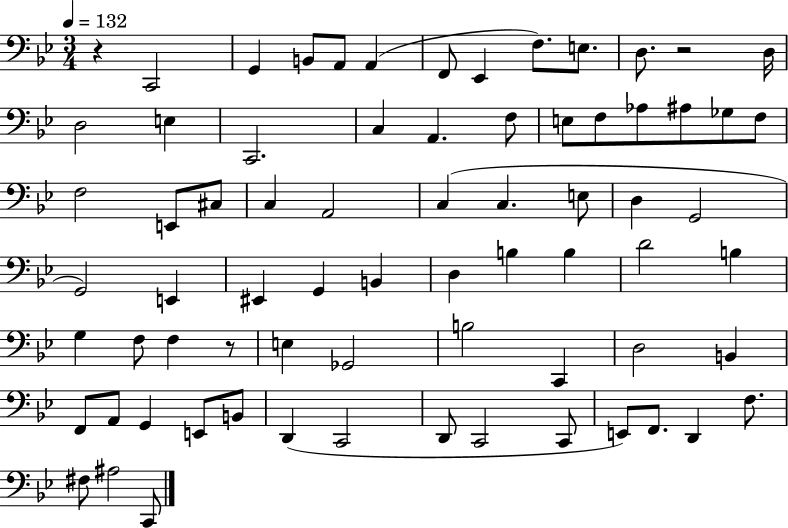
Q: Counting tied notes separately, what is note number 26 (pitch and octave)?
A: C#3